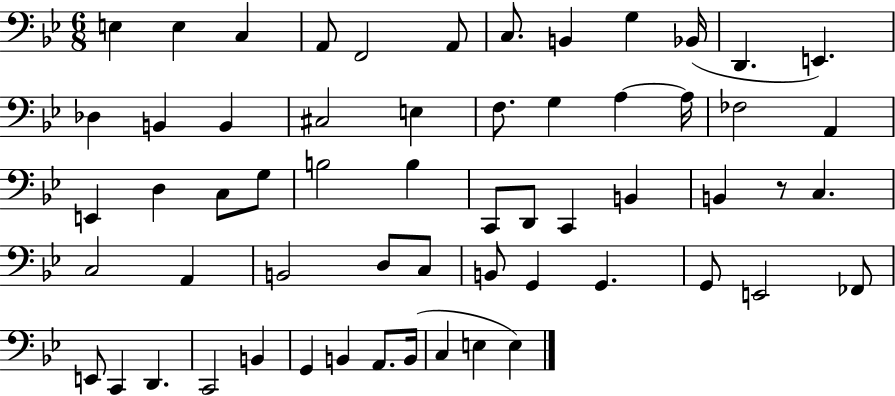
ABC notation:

X:1
T:
M:6/8
L:1/8
K:Bb clef=bass
=E,2 =E,2 C,2 | A,, F,,4 A,, | C,3/2 =B,,2 G,2 (_B,,/2 | D,,3 =E,,3) |
_D,2 =B,,2 =B,,2 | ^C,4 =E,2 | F,3/2 G,2 A,2- A,/2 | _F,4 A,,2 |
=E,,2 D,2 C, G, | =B,4 =B,2 | C,, D,, C,,2 =B,,2 | =B,,2 z C,3 |
C,4 A,,2 | =B,,4 D, C, | =B,, G,,2 G,,3 | G,, =E,,4 _F,, |
=E,, C,,2 D,,3 | C,,4 =B,,2 | G,,2 =B,,2 A,,3/2 (=B,,/2 | C,2 =E,2 =E,2) |]